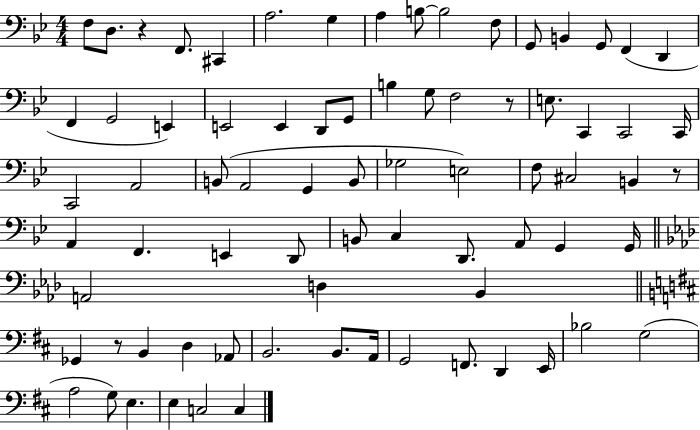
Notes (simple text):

F3/e D3/e. R/q F2/e. C#2/q A3/h. G3/q A3/q B3/e B3/h F3/e G2/e B2/q G2/e F2/q D2/q F2/q G2/h E2/q E2/h E2/q D2/e G2/e B3/q G3/e F3/h R/e E3/e. C2/q C2/h C2/s C2/h A2/h B2/e A2/h G2/q B2/e Gb3/h E3/h F3/e C#3/h B2/q R/e A2/q F2/q. E2/q D2/e B2/e C3/q D2/e. A2/e G2/q G2/s A2/h D3/q Bb2/q Gb2/q R/e B2/q D3/q Ab2/e B2/h. B2/e. A2/s G2/h F2/e. D2/q E2/s Bb3/h G3/h A3/h G3/e E3/q. E3/q C3/h C3/q